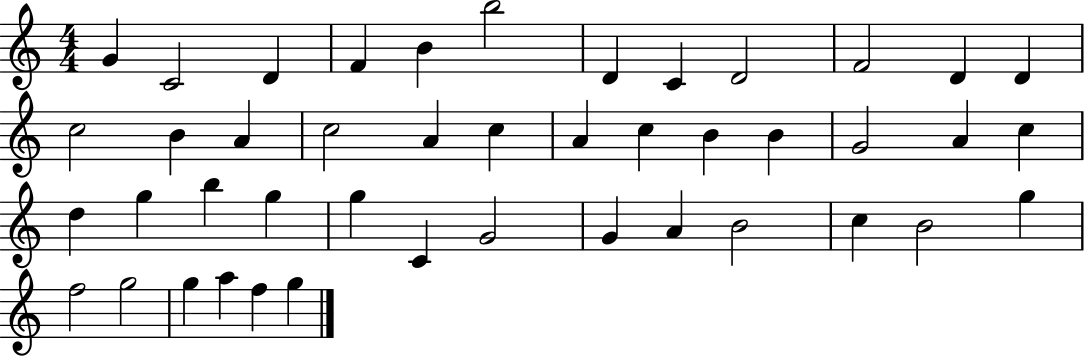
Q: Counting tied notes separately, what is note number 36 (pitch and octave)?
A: C5